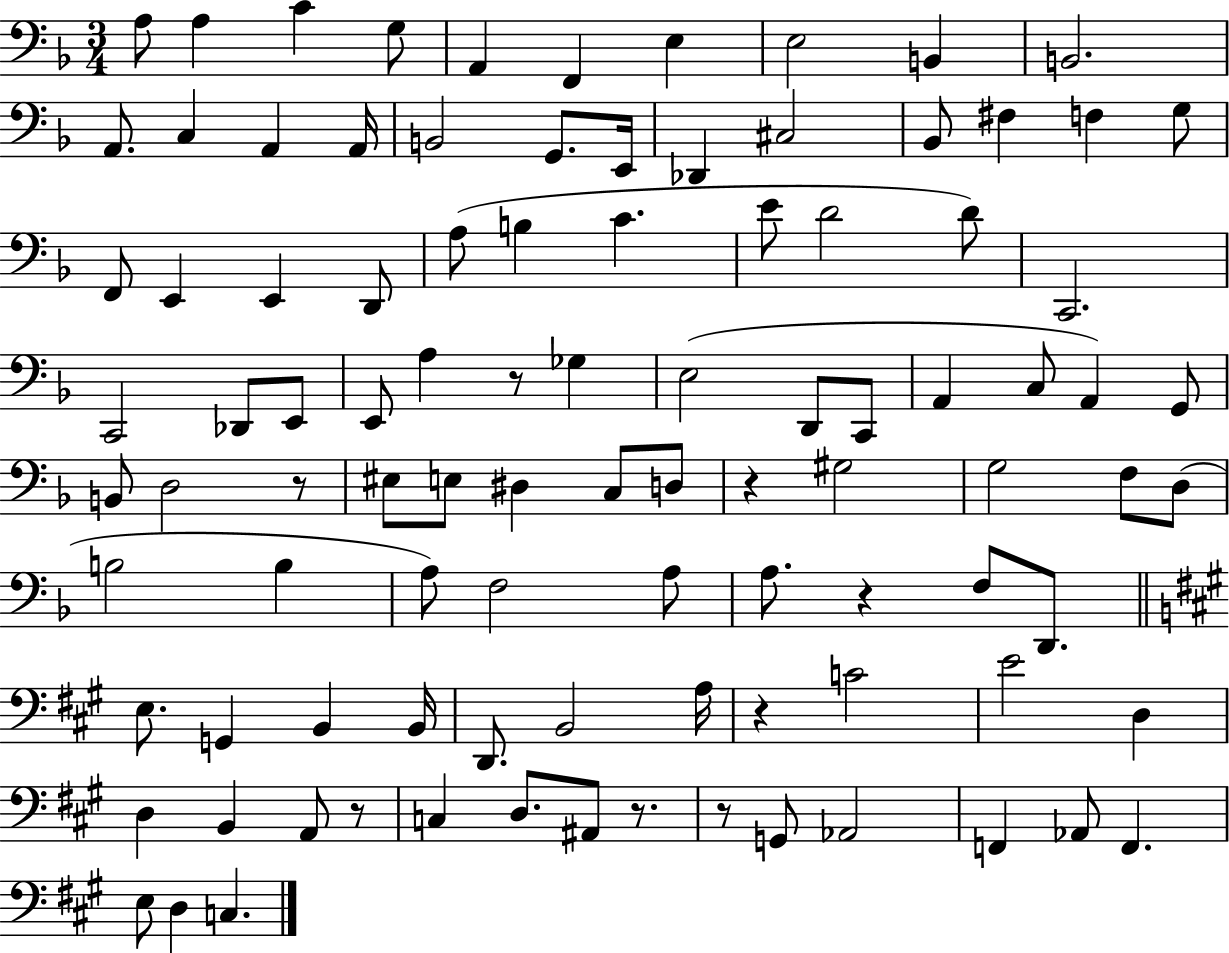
{
  \clef bass
  \numericTimeSignature
  \time 3/4
  \key f \major
  a8 a4 c'4 g8 | a,4 f,4 e4 | e2 b,4 | b,2. | \break a,8. c4 a,4 a,16 | b,2 g,8. e,16 | des,4 cis2 | bes,8 fis4 f4 g8 | \break f,8 e,4 e,4 d,8 | a8( b4 c'4. | e'8 d'2 d'8) | c,2. | \break c,2 des,8 e,8 | e,8 a4 r8 ges4 | e2( d,8 c,8 | a,4 c8 a,4) g,8 | \break b,8 d2 r8 | eis8 e8 dis4 c8 d8 | r4 gis2 | g2 f8 d8( | \break b2 b4 | a8) f2 a8 | a8. r4 f8 d,8. | \bar "||" \break \key a \major e8. g,4 b,4 b,16 | d,8. b,2 a16 | r4 c'2 | e'2 d4 | \break d4 b,4 a,8 r8 | c4 d8. ais,8 r8. | r8 g,8 aes,2 | f,4 aes,8 f,4. | \break e8 d4 c4. | \bar "|."
}